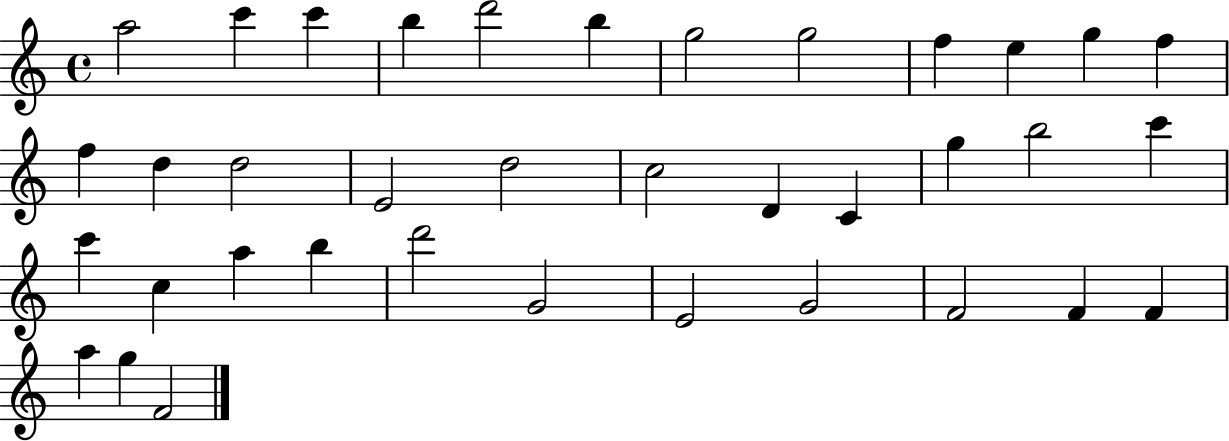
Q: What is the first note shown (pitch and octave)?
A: A5